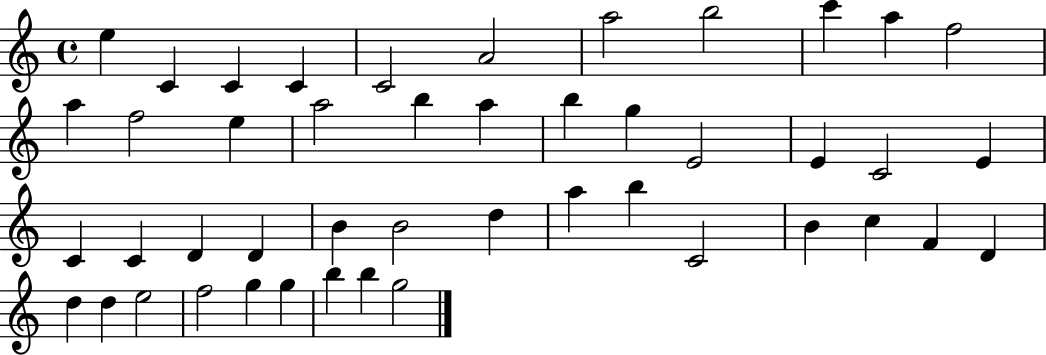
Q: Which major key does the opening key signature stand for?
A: C major